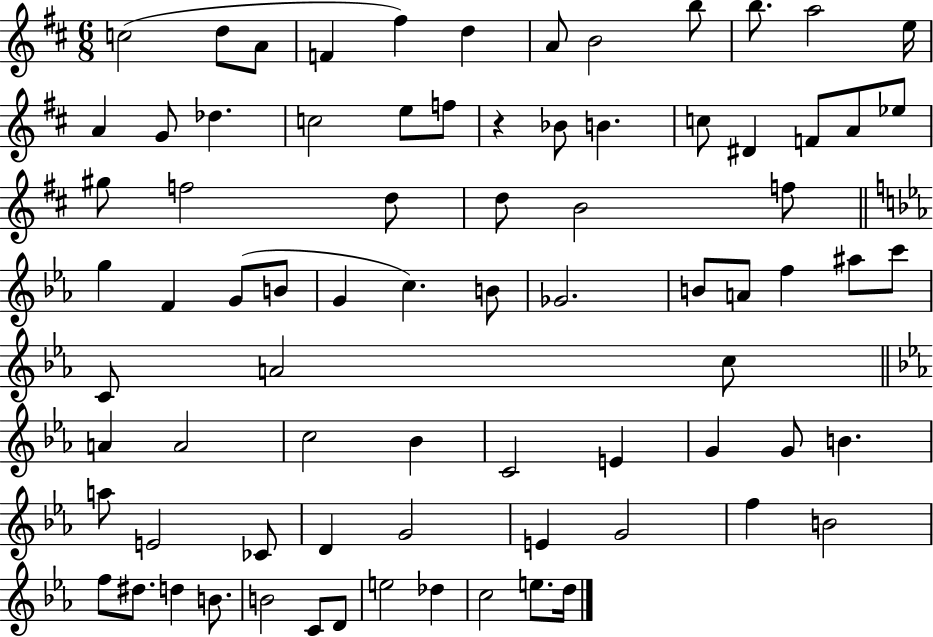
{
  \clef treble
  \numericTimeSignature
  \time 6/8
  \key d \major
  c''2( d''8 a'8 | f'4 fis''4) d''4 | a'8 b'2 b''8 | b''8. a''2 e''16 | \break a'4 g'8 des''4. | c''2 e''8 f''8 | r4 bes'8 b'4. | c''8 dis'4 f'8 a'8 ees''8 | \break gis''8 f''2 d''8 | d''8 b'2 f''8 | \bar "||" \break \key ees \major g''4 f'4 g'8( b'8 | g'4 c''4.) b'8 | ges'2. | b'8 a'8 f''4 ais''8 c'''8 | \break c'8 a'2 c''8 | \bar "||" \break \key ees \major a'4 a'2 | c''2 bes'4 | c'2 e'4 | g'4 g'8 b'4. | \break a''8 e'2 ces'8 | d'4 g'2 | e'4 g'2 | f''4 b'2 | \break f''8 dis''8. d''4 b'8. | b'2 c'8 d'8 | e''2 des''4 | c''2 e''8. d''16 | \break \bar "|."
}